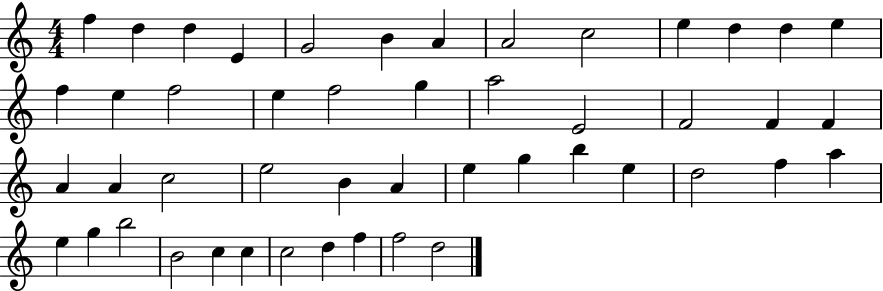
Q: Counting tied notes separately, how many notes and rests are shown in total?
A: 48